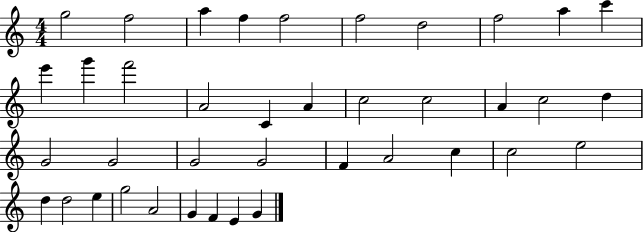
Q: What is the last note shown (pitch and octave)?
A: G4